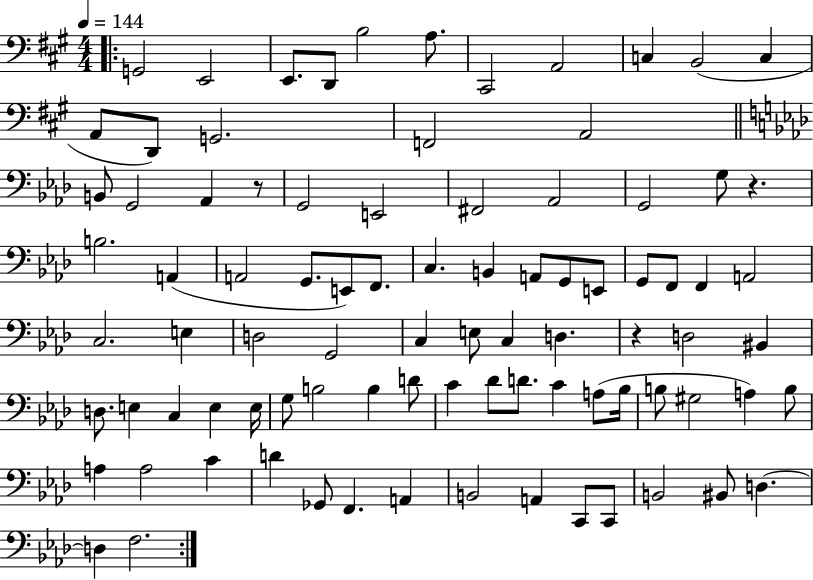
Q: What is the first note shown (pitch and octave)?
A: G2